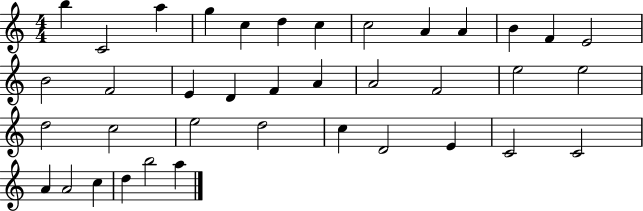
B5/q C4/h A5/q G5/q C5/q D5/q C5/q C5/h A4/q A4/q B4/q F4/q E4/h B4/h F4/h E4/q D4/q F4/q A4/q A4/h F4/h E5/h E5/h D5/h C5/h E5/h D5/h C5/q D4/h E4/q C4/h C4/h A4/q A4/h C5/q D5/q B5/h A5/q